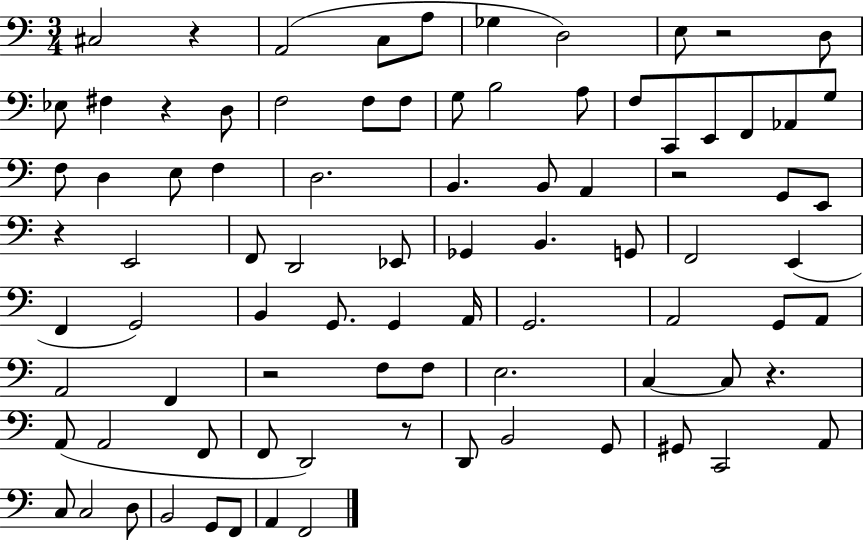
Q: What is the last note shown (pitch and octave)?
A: F2